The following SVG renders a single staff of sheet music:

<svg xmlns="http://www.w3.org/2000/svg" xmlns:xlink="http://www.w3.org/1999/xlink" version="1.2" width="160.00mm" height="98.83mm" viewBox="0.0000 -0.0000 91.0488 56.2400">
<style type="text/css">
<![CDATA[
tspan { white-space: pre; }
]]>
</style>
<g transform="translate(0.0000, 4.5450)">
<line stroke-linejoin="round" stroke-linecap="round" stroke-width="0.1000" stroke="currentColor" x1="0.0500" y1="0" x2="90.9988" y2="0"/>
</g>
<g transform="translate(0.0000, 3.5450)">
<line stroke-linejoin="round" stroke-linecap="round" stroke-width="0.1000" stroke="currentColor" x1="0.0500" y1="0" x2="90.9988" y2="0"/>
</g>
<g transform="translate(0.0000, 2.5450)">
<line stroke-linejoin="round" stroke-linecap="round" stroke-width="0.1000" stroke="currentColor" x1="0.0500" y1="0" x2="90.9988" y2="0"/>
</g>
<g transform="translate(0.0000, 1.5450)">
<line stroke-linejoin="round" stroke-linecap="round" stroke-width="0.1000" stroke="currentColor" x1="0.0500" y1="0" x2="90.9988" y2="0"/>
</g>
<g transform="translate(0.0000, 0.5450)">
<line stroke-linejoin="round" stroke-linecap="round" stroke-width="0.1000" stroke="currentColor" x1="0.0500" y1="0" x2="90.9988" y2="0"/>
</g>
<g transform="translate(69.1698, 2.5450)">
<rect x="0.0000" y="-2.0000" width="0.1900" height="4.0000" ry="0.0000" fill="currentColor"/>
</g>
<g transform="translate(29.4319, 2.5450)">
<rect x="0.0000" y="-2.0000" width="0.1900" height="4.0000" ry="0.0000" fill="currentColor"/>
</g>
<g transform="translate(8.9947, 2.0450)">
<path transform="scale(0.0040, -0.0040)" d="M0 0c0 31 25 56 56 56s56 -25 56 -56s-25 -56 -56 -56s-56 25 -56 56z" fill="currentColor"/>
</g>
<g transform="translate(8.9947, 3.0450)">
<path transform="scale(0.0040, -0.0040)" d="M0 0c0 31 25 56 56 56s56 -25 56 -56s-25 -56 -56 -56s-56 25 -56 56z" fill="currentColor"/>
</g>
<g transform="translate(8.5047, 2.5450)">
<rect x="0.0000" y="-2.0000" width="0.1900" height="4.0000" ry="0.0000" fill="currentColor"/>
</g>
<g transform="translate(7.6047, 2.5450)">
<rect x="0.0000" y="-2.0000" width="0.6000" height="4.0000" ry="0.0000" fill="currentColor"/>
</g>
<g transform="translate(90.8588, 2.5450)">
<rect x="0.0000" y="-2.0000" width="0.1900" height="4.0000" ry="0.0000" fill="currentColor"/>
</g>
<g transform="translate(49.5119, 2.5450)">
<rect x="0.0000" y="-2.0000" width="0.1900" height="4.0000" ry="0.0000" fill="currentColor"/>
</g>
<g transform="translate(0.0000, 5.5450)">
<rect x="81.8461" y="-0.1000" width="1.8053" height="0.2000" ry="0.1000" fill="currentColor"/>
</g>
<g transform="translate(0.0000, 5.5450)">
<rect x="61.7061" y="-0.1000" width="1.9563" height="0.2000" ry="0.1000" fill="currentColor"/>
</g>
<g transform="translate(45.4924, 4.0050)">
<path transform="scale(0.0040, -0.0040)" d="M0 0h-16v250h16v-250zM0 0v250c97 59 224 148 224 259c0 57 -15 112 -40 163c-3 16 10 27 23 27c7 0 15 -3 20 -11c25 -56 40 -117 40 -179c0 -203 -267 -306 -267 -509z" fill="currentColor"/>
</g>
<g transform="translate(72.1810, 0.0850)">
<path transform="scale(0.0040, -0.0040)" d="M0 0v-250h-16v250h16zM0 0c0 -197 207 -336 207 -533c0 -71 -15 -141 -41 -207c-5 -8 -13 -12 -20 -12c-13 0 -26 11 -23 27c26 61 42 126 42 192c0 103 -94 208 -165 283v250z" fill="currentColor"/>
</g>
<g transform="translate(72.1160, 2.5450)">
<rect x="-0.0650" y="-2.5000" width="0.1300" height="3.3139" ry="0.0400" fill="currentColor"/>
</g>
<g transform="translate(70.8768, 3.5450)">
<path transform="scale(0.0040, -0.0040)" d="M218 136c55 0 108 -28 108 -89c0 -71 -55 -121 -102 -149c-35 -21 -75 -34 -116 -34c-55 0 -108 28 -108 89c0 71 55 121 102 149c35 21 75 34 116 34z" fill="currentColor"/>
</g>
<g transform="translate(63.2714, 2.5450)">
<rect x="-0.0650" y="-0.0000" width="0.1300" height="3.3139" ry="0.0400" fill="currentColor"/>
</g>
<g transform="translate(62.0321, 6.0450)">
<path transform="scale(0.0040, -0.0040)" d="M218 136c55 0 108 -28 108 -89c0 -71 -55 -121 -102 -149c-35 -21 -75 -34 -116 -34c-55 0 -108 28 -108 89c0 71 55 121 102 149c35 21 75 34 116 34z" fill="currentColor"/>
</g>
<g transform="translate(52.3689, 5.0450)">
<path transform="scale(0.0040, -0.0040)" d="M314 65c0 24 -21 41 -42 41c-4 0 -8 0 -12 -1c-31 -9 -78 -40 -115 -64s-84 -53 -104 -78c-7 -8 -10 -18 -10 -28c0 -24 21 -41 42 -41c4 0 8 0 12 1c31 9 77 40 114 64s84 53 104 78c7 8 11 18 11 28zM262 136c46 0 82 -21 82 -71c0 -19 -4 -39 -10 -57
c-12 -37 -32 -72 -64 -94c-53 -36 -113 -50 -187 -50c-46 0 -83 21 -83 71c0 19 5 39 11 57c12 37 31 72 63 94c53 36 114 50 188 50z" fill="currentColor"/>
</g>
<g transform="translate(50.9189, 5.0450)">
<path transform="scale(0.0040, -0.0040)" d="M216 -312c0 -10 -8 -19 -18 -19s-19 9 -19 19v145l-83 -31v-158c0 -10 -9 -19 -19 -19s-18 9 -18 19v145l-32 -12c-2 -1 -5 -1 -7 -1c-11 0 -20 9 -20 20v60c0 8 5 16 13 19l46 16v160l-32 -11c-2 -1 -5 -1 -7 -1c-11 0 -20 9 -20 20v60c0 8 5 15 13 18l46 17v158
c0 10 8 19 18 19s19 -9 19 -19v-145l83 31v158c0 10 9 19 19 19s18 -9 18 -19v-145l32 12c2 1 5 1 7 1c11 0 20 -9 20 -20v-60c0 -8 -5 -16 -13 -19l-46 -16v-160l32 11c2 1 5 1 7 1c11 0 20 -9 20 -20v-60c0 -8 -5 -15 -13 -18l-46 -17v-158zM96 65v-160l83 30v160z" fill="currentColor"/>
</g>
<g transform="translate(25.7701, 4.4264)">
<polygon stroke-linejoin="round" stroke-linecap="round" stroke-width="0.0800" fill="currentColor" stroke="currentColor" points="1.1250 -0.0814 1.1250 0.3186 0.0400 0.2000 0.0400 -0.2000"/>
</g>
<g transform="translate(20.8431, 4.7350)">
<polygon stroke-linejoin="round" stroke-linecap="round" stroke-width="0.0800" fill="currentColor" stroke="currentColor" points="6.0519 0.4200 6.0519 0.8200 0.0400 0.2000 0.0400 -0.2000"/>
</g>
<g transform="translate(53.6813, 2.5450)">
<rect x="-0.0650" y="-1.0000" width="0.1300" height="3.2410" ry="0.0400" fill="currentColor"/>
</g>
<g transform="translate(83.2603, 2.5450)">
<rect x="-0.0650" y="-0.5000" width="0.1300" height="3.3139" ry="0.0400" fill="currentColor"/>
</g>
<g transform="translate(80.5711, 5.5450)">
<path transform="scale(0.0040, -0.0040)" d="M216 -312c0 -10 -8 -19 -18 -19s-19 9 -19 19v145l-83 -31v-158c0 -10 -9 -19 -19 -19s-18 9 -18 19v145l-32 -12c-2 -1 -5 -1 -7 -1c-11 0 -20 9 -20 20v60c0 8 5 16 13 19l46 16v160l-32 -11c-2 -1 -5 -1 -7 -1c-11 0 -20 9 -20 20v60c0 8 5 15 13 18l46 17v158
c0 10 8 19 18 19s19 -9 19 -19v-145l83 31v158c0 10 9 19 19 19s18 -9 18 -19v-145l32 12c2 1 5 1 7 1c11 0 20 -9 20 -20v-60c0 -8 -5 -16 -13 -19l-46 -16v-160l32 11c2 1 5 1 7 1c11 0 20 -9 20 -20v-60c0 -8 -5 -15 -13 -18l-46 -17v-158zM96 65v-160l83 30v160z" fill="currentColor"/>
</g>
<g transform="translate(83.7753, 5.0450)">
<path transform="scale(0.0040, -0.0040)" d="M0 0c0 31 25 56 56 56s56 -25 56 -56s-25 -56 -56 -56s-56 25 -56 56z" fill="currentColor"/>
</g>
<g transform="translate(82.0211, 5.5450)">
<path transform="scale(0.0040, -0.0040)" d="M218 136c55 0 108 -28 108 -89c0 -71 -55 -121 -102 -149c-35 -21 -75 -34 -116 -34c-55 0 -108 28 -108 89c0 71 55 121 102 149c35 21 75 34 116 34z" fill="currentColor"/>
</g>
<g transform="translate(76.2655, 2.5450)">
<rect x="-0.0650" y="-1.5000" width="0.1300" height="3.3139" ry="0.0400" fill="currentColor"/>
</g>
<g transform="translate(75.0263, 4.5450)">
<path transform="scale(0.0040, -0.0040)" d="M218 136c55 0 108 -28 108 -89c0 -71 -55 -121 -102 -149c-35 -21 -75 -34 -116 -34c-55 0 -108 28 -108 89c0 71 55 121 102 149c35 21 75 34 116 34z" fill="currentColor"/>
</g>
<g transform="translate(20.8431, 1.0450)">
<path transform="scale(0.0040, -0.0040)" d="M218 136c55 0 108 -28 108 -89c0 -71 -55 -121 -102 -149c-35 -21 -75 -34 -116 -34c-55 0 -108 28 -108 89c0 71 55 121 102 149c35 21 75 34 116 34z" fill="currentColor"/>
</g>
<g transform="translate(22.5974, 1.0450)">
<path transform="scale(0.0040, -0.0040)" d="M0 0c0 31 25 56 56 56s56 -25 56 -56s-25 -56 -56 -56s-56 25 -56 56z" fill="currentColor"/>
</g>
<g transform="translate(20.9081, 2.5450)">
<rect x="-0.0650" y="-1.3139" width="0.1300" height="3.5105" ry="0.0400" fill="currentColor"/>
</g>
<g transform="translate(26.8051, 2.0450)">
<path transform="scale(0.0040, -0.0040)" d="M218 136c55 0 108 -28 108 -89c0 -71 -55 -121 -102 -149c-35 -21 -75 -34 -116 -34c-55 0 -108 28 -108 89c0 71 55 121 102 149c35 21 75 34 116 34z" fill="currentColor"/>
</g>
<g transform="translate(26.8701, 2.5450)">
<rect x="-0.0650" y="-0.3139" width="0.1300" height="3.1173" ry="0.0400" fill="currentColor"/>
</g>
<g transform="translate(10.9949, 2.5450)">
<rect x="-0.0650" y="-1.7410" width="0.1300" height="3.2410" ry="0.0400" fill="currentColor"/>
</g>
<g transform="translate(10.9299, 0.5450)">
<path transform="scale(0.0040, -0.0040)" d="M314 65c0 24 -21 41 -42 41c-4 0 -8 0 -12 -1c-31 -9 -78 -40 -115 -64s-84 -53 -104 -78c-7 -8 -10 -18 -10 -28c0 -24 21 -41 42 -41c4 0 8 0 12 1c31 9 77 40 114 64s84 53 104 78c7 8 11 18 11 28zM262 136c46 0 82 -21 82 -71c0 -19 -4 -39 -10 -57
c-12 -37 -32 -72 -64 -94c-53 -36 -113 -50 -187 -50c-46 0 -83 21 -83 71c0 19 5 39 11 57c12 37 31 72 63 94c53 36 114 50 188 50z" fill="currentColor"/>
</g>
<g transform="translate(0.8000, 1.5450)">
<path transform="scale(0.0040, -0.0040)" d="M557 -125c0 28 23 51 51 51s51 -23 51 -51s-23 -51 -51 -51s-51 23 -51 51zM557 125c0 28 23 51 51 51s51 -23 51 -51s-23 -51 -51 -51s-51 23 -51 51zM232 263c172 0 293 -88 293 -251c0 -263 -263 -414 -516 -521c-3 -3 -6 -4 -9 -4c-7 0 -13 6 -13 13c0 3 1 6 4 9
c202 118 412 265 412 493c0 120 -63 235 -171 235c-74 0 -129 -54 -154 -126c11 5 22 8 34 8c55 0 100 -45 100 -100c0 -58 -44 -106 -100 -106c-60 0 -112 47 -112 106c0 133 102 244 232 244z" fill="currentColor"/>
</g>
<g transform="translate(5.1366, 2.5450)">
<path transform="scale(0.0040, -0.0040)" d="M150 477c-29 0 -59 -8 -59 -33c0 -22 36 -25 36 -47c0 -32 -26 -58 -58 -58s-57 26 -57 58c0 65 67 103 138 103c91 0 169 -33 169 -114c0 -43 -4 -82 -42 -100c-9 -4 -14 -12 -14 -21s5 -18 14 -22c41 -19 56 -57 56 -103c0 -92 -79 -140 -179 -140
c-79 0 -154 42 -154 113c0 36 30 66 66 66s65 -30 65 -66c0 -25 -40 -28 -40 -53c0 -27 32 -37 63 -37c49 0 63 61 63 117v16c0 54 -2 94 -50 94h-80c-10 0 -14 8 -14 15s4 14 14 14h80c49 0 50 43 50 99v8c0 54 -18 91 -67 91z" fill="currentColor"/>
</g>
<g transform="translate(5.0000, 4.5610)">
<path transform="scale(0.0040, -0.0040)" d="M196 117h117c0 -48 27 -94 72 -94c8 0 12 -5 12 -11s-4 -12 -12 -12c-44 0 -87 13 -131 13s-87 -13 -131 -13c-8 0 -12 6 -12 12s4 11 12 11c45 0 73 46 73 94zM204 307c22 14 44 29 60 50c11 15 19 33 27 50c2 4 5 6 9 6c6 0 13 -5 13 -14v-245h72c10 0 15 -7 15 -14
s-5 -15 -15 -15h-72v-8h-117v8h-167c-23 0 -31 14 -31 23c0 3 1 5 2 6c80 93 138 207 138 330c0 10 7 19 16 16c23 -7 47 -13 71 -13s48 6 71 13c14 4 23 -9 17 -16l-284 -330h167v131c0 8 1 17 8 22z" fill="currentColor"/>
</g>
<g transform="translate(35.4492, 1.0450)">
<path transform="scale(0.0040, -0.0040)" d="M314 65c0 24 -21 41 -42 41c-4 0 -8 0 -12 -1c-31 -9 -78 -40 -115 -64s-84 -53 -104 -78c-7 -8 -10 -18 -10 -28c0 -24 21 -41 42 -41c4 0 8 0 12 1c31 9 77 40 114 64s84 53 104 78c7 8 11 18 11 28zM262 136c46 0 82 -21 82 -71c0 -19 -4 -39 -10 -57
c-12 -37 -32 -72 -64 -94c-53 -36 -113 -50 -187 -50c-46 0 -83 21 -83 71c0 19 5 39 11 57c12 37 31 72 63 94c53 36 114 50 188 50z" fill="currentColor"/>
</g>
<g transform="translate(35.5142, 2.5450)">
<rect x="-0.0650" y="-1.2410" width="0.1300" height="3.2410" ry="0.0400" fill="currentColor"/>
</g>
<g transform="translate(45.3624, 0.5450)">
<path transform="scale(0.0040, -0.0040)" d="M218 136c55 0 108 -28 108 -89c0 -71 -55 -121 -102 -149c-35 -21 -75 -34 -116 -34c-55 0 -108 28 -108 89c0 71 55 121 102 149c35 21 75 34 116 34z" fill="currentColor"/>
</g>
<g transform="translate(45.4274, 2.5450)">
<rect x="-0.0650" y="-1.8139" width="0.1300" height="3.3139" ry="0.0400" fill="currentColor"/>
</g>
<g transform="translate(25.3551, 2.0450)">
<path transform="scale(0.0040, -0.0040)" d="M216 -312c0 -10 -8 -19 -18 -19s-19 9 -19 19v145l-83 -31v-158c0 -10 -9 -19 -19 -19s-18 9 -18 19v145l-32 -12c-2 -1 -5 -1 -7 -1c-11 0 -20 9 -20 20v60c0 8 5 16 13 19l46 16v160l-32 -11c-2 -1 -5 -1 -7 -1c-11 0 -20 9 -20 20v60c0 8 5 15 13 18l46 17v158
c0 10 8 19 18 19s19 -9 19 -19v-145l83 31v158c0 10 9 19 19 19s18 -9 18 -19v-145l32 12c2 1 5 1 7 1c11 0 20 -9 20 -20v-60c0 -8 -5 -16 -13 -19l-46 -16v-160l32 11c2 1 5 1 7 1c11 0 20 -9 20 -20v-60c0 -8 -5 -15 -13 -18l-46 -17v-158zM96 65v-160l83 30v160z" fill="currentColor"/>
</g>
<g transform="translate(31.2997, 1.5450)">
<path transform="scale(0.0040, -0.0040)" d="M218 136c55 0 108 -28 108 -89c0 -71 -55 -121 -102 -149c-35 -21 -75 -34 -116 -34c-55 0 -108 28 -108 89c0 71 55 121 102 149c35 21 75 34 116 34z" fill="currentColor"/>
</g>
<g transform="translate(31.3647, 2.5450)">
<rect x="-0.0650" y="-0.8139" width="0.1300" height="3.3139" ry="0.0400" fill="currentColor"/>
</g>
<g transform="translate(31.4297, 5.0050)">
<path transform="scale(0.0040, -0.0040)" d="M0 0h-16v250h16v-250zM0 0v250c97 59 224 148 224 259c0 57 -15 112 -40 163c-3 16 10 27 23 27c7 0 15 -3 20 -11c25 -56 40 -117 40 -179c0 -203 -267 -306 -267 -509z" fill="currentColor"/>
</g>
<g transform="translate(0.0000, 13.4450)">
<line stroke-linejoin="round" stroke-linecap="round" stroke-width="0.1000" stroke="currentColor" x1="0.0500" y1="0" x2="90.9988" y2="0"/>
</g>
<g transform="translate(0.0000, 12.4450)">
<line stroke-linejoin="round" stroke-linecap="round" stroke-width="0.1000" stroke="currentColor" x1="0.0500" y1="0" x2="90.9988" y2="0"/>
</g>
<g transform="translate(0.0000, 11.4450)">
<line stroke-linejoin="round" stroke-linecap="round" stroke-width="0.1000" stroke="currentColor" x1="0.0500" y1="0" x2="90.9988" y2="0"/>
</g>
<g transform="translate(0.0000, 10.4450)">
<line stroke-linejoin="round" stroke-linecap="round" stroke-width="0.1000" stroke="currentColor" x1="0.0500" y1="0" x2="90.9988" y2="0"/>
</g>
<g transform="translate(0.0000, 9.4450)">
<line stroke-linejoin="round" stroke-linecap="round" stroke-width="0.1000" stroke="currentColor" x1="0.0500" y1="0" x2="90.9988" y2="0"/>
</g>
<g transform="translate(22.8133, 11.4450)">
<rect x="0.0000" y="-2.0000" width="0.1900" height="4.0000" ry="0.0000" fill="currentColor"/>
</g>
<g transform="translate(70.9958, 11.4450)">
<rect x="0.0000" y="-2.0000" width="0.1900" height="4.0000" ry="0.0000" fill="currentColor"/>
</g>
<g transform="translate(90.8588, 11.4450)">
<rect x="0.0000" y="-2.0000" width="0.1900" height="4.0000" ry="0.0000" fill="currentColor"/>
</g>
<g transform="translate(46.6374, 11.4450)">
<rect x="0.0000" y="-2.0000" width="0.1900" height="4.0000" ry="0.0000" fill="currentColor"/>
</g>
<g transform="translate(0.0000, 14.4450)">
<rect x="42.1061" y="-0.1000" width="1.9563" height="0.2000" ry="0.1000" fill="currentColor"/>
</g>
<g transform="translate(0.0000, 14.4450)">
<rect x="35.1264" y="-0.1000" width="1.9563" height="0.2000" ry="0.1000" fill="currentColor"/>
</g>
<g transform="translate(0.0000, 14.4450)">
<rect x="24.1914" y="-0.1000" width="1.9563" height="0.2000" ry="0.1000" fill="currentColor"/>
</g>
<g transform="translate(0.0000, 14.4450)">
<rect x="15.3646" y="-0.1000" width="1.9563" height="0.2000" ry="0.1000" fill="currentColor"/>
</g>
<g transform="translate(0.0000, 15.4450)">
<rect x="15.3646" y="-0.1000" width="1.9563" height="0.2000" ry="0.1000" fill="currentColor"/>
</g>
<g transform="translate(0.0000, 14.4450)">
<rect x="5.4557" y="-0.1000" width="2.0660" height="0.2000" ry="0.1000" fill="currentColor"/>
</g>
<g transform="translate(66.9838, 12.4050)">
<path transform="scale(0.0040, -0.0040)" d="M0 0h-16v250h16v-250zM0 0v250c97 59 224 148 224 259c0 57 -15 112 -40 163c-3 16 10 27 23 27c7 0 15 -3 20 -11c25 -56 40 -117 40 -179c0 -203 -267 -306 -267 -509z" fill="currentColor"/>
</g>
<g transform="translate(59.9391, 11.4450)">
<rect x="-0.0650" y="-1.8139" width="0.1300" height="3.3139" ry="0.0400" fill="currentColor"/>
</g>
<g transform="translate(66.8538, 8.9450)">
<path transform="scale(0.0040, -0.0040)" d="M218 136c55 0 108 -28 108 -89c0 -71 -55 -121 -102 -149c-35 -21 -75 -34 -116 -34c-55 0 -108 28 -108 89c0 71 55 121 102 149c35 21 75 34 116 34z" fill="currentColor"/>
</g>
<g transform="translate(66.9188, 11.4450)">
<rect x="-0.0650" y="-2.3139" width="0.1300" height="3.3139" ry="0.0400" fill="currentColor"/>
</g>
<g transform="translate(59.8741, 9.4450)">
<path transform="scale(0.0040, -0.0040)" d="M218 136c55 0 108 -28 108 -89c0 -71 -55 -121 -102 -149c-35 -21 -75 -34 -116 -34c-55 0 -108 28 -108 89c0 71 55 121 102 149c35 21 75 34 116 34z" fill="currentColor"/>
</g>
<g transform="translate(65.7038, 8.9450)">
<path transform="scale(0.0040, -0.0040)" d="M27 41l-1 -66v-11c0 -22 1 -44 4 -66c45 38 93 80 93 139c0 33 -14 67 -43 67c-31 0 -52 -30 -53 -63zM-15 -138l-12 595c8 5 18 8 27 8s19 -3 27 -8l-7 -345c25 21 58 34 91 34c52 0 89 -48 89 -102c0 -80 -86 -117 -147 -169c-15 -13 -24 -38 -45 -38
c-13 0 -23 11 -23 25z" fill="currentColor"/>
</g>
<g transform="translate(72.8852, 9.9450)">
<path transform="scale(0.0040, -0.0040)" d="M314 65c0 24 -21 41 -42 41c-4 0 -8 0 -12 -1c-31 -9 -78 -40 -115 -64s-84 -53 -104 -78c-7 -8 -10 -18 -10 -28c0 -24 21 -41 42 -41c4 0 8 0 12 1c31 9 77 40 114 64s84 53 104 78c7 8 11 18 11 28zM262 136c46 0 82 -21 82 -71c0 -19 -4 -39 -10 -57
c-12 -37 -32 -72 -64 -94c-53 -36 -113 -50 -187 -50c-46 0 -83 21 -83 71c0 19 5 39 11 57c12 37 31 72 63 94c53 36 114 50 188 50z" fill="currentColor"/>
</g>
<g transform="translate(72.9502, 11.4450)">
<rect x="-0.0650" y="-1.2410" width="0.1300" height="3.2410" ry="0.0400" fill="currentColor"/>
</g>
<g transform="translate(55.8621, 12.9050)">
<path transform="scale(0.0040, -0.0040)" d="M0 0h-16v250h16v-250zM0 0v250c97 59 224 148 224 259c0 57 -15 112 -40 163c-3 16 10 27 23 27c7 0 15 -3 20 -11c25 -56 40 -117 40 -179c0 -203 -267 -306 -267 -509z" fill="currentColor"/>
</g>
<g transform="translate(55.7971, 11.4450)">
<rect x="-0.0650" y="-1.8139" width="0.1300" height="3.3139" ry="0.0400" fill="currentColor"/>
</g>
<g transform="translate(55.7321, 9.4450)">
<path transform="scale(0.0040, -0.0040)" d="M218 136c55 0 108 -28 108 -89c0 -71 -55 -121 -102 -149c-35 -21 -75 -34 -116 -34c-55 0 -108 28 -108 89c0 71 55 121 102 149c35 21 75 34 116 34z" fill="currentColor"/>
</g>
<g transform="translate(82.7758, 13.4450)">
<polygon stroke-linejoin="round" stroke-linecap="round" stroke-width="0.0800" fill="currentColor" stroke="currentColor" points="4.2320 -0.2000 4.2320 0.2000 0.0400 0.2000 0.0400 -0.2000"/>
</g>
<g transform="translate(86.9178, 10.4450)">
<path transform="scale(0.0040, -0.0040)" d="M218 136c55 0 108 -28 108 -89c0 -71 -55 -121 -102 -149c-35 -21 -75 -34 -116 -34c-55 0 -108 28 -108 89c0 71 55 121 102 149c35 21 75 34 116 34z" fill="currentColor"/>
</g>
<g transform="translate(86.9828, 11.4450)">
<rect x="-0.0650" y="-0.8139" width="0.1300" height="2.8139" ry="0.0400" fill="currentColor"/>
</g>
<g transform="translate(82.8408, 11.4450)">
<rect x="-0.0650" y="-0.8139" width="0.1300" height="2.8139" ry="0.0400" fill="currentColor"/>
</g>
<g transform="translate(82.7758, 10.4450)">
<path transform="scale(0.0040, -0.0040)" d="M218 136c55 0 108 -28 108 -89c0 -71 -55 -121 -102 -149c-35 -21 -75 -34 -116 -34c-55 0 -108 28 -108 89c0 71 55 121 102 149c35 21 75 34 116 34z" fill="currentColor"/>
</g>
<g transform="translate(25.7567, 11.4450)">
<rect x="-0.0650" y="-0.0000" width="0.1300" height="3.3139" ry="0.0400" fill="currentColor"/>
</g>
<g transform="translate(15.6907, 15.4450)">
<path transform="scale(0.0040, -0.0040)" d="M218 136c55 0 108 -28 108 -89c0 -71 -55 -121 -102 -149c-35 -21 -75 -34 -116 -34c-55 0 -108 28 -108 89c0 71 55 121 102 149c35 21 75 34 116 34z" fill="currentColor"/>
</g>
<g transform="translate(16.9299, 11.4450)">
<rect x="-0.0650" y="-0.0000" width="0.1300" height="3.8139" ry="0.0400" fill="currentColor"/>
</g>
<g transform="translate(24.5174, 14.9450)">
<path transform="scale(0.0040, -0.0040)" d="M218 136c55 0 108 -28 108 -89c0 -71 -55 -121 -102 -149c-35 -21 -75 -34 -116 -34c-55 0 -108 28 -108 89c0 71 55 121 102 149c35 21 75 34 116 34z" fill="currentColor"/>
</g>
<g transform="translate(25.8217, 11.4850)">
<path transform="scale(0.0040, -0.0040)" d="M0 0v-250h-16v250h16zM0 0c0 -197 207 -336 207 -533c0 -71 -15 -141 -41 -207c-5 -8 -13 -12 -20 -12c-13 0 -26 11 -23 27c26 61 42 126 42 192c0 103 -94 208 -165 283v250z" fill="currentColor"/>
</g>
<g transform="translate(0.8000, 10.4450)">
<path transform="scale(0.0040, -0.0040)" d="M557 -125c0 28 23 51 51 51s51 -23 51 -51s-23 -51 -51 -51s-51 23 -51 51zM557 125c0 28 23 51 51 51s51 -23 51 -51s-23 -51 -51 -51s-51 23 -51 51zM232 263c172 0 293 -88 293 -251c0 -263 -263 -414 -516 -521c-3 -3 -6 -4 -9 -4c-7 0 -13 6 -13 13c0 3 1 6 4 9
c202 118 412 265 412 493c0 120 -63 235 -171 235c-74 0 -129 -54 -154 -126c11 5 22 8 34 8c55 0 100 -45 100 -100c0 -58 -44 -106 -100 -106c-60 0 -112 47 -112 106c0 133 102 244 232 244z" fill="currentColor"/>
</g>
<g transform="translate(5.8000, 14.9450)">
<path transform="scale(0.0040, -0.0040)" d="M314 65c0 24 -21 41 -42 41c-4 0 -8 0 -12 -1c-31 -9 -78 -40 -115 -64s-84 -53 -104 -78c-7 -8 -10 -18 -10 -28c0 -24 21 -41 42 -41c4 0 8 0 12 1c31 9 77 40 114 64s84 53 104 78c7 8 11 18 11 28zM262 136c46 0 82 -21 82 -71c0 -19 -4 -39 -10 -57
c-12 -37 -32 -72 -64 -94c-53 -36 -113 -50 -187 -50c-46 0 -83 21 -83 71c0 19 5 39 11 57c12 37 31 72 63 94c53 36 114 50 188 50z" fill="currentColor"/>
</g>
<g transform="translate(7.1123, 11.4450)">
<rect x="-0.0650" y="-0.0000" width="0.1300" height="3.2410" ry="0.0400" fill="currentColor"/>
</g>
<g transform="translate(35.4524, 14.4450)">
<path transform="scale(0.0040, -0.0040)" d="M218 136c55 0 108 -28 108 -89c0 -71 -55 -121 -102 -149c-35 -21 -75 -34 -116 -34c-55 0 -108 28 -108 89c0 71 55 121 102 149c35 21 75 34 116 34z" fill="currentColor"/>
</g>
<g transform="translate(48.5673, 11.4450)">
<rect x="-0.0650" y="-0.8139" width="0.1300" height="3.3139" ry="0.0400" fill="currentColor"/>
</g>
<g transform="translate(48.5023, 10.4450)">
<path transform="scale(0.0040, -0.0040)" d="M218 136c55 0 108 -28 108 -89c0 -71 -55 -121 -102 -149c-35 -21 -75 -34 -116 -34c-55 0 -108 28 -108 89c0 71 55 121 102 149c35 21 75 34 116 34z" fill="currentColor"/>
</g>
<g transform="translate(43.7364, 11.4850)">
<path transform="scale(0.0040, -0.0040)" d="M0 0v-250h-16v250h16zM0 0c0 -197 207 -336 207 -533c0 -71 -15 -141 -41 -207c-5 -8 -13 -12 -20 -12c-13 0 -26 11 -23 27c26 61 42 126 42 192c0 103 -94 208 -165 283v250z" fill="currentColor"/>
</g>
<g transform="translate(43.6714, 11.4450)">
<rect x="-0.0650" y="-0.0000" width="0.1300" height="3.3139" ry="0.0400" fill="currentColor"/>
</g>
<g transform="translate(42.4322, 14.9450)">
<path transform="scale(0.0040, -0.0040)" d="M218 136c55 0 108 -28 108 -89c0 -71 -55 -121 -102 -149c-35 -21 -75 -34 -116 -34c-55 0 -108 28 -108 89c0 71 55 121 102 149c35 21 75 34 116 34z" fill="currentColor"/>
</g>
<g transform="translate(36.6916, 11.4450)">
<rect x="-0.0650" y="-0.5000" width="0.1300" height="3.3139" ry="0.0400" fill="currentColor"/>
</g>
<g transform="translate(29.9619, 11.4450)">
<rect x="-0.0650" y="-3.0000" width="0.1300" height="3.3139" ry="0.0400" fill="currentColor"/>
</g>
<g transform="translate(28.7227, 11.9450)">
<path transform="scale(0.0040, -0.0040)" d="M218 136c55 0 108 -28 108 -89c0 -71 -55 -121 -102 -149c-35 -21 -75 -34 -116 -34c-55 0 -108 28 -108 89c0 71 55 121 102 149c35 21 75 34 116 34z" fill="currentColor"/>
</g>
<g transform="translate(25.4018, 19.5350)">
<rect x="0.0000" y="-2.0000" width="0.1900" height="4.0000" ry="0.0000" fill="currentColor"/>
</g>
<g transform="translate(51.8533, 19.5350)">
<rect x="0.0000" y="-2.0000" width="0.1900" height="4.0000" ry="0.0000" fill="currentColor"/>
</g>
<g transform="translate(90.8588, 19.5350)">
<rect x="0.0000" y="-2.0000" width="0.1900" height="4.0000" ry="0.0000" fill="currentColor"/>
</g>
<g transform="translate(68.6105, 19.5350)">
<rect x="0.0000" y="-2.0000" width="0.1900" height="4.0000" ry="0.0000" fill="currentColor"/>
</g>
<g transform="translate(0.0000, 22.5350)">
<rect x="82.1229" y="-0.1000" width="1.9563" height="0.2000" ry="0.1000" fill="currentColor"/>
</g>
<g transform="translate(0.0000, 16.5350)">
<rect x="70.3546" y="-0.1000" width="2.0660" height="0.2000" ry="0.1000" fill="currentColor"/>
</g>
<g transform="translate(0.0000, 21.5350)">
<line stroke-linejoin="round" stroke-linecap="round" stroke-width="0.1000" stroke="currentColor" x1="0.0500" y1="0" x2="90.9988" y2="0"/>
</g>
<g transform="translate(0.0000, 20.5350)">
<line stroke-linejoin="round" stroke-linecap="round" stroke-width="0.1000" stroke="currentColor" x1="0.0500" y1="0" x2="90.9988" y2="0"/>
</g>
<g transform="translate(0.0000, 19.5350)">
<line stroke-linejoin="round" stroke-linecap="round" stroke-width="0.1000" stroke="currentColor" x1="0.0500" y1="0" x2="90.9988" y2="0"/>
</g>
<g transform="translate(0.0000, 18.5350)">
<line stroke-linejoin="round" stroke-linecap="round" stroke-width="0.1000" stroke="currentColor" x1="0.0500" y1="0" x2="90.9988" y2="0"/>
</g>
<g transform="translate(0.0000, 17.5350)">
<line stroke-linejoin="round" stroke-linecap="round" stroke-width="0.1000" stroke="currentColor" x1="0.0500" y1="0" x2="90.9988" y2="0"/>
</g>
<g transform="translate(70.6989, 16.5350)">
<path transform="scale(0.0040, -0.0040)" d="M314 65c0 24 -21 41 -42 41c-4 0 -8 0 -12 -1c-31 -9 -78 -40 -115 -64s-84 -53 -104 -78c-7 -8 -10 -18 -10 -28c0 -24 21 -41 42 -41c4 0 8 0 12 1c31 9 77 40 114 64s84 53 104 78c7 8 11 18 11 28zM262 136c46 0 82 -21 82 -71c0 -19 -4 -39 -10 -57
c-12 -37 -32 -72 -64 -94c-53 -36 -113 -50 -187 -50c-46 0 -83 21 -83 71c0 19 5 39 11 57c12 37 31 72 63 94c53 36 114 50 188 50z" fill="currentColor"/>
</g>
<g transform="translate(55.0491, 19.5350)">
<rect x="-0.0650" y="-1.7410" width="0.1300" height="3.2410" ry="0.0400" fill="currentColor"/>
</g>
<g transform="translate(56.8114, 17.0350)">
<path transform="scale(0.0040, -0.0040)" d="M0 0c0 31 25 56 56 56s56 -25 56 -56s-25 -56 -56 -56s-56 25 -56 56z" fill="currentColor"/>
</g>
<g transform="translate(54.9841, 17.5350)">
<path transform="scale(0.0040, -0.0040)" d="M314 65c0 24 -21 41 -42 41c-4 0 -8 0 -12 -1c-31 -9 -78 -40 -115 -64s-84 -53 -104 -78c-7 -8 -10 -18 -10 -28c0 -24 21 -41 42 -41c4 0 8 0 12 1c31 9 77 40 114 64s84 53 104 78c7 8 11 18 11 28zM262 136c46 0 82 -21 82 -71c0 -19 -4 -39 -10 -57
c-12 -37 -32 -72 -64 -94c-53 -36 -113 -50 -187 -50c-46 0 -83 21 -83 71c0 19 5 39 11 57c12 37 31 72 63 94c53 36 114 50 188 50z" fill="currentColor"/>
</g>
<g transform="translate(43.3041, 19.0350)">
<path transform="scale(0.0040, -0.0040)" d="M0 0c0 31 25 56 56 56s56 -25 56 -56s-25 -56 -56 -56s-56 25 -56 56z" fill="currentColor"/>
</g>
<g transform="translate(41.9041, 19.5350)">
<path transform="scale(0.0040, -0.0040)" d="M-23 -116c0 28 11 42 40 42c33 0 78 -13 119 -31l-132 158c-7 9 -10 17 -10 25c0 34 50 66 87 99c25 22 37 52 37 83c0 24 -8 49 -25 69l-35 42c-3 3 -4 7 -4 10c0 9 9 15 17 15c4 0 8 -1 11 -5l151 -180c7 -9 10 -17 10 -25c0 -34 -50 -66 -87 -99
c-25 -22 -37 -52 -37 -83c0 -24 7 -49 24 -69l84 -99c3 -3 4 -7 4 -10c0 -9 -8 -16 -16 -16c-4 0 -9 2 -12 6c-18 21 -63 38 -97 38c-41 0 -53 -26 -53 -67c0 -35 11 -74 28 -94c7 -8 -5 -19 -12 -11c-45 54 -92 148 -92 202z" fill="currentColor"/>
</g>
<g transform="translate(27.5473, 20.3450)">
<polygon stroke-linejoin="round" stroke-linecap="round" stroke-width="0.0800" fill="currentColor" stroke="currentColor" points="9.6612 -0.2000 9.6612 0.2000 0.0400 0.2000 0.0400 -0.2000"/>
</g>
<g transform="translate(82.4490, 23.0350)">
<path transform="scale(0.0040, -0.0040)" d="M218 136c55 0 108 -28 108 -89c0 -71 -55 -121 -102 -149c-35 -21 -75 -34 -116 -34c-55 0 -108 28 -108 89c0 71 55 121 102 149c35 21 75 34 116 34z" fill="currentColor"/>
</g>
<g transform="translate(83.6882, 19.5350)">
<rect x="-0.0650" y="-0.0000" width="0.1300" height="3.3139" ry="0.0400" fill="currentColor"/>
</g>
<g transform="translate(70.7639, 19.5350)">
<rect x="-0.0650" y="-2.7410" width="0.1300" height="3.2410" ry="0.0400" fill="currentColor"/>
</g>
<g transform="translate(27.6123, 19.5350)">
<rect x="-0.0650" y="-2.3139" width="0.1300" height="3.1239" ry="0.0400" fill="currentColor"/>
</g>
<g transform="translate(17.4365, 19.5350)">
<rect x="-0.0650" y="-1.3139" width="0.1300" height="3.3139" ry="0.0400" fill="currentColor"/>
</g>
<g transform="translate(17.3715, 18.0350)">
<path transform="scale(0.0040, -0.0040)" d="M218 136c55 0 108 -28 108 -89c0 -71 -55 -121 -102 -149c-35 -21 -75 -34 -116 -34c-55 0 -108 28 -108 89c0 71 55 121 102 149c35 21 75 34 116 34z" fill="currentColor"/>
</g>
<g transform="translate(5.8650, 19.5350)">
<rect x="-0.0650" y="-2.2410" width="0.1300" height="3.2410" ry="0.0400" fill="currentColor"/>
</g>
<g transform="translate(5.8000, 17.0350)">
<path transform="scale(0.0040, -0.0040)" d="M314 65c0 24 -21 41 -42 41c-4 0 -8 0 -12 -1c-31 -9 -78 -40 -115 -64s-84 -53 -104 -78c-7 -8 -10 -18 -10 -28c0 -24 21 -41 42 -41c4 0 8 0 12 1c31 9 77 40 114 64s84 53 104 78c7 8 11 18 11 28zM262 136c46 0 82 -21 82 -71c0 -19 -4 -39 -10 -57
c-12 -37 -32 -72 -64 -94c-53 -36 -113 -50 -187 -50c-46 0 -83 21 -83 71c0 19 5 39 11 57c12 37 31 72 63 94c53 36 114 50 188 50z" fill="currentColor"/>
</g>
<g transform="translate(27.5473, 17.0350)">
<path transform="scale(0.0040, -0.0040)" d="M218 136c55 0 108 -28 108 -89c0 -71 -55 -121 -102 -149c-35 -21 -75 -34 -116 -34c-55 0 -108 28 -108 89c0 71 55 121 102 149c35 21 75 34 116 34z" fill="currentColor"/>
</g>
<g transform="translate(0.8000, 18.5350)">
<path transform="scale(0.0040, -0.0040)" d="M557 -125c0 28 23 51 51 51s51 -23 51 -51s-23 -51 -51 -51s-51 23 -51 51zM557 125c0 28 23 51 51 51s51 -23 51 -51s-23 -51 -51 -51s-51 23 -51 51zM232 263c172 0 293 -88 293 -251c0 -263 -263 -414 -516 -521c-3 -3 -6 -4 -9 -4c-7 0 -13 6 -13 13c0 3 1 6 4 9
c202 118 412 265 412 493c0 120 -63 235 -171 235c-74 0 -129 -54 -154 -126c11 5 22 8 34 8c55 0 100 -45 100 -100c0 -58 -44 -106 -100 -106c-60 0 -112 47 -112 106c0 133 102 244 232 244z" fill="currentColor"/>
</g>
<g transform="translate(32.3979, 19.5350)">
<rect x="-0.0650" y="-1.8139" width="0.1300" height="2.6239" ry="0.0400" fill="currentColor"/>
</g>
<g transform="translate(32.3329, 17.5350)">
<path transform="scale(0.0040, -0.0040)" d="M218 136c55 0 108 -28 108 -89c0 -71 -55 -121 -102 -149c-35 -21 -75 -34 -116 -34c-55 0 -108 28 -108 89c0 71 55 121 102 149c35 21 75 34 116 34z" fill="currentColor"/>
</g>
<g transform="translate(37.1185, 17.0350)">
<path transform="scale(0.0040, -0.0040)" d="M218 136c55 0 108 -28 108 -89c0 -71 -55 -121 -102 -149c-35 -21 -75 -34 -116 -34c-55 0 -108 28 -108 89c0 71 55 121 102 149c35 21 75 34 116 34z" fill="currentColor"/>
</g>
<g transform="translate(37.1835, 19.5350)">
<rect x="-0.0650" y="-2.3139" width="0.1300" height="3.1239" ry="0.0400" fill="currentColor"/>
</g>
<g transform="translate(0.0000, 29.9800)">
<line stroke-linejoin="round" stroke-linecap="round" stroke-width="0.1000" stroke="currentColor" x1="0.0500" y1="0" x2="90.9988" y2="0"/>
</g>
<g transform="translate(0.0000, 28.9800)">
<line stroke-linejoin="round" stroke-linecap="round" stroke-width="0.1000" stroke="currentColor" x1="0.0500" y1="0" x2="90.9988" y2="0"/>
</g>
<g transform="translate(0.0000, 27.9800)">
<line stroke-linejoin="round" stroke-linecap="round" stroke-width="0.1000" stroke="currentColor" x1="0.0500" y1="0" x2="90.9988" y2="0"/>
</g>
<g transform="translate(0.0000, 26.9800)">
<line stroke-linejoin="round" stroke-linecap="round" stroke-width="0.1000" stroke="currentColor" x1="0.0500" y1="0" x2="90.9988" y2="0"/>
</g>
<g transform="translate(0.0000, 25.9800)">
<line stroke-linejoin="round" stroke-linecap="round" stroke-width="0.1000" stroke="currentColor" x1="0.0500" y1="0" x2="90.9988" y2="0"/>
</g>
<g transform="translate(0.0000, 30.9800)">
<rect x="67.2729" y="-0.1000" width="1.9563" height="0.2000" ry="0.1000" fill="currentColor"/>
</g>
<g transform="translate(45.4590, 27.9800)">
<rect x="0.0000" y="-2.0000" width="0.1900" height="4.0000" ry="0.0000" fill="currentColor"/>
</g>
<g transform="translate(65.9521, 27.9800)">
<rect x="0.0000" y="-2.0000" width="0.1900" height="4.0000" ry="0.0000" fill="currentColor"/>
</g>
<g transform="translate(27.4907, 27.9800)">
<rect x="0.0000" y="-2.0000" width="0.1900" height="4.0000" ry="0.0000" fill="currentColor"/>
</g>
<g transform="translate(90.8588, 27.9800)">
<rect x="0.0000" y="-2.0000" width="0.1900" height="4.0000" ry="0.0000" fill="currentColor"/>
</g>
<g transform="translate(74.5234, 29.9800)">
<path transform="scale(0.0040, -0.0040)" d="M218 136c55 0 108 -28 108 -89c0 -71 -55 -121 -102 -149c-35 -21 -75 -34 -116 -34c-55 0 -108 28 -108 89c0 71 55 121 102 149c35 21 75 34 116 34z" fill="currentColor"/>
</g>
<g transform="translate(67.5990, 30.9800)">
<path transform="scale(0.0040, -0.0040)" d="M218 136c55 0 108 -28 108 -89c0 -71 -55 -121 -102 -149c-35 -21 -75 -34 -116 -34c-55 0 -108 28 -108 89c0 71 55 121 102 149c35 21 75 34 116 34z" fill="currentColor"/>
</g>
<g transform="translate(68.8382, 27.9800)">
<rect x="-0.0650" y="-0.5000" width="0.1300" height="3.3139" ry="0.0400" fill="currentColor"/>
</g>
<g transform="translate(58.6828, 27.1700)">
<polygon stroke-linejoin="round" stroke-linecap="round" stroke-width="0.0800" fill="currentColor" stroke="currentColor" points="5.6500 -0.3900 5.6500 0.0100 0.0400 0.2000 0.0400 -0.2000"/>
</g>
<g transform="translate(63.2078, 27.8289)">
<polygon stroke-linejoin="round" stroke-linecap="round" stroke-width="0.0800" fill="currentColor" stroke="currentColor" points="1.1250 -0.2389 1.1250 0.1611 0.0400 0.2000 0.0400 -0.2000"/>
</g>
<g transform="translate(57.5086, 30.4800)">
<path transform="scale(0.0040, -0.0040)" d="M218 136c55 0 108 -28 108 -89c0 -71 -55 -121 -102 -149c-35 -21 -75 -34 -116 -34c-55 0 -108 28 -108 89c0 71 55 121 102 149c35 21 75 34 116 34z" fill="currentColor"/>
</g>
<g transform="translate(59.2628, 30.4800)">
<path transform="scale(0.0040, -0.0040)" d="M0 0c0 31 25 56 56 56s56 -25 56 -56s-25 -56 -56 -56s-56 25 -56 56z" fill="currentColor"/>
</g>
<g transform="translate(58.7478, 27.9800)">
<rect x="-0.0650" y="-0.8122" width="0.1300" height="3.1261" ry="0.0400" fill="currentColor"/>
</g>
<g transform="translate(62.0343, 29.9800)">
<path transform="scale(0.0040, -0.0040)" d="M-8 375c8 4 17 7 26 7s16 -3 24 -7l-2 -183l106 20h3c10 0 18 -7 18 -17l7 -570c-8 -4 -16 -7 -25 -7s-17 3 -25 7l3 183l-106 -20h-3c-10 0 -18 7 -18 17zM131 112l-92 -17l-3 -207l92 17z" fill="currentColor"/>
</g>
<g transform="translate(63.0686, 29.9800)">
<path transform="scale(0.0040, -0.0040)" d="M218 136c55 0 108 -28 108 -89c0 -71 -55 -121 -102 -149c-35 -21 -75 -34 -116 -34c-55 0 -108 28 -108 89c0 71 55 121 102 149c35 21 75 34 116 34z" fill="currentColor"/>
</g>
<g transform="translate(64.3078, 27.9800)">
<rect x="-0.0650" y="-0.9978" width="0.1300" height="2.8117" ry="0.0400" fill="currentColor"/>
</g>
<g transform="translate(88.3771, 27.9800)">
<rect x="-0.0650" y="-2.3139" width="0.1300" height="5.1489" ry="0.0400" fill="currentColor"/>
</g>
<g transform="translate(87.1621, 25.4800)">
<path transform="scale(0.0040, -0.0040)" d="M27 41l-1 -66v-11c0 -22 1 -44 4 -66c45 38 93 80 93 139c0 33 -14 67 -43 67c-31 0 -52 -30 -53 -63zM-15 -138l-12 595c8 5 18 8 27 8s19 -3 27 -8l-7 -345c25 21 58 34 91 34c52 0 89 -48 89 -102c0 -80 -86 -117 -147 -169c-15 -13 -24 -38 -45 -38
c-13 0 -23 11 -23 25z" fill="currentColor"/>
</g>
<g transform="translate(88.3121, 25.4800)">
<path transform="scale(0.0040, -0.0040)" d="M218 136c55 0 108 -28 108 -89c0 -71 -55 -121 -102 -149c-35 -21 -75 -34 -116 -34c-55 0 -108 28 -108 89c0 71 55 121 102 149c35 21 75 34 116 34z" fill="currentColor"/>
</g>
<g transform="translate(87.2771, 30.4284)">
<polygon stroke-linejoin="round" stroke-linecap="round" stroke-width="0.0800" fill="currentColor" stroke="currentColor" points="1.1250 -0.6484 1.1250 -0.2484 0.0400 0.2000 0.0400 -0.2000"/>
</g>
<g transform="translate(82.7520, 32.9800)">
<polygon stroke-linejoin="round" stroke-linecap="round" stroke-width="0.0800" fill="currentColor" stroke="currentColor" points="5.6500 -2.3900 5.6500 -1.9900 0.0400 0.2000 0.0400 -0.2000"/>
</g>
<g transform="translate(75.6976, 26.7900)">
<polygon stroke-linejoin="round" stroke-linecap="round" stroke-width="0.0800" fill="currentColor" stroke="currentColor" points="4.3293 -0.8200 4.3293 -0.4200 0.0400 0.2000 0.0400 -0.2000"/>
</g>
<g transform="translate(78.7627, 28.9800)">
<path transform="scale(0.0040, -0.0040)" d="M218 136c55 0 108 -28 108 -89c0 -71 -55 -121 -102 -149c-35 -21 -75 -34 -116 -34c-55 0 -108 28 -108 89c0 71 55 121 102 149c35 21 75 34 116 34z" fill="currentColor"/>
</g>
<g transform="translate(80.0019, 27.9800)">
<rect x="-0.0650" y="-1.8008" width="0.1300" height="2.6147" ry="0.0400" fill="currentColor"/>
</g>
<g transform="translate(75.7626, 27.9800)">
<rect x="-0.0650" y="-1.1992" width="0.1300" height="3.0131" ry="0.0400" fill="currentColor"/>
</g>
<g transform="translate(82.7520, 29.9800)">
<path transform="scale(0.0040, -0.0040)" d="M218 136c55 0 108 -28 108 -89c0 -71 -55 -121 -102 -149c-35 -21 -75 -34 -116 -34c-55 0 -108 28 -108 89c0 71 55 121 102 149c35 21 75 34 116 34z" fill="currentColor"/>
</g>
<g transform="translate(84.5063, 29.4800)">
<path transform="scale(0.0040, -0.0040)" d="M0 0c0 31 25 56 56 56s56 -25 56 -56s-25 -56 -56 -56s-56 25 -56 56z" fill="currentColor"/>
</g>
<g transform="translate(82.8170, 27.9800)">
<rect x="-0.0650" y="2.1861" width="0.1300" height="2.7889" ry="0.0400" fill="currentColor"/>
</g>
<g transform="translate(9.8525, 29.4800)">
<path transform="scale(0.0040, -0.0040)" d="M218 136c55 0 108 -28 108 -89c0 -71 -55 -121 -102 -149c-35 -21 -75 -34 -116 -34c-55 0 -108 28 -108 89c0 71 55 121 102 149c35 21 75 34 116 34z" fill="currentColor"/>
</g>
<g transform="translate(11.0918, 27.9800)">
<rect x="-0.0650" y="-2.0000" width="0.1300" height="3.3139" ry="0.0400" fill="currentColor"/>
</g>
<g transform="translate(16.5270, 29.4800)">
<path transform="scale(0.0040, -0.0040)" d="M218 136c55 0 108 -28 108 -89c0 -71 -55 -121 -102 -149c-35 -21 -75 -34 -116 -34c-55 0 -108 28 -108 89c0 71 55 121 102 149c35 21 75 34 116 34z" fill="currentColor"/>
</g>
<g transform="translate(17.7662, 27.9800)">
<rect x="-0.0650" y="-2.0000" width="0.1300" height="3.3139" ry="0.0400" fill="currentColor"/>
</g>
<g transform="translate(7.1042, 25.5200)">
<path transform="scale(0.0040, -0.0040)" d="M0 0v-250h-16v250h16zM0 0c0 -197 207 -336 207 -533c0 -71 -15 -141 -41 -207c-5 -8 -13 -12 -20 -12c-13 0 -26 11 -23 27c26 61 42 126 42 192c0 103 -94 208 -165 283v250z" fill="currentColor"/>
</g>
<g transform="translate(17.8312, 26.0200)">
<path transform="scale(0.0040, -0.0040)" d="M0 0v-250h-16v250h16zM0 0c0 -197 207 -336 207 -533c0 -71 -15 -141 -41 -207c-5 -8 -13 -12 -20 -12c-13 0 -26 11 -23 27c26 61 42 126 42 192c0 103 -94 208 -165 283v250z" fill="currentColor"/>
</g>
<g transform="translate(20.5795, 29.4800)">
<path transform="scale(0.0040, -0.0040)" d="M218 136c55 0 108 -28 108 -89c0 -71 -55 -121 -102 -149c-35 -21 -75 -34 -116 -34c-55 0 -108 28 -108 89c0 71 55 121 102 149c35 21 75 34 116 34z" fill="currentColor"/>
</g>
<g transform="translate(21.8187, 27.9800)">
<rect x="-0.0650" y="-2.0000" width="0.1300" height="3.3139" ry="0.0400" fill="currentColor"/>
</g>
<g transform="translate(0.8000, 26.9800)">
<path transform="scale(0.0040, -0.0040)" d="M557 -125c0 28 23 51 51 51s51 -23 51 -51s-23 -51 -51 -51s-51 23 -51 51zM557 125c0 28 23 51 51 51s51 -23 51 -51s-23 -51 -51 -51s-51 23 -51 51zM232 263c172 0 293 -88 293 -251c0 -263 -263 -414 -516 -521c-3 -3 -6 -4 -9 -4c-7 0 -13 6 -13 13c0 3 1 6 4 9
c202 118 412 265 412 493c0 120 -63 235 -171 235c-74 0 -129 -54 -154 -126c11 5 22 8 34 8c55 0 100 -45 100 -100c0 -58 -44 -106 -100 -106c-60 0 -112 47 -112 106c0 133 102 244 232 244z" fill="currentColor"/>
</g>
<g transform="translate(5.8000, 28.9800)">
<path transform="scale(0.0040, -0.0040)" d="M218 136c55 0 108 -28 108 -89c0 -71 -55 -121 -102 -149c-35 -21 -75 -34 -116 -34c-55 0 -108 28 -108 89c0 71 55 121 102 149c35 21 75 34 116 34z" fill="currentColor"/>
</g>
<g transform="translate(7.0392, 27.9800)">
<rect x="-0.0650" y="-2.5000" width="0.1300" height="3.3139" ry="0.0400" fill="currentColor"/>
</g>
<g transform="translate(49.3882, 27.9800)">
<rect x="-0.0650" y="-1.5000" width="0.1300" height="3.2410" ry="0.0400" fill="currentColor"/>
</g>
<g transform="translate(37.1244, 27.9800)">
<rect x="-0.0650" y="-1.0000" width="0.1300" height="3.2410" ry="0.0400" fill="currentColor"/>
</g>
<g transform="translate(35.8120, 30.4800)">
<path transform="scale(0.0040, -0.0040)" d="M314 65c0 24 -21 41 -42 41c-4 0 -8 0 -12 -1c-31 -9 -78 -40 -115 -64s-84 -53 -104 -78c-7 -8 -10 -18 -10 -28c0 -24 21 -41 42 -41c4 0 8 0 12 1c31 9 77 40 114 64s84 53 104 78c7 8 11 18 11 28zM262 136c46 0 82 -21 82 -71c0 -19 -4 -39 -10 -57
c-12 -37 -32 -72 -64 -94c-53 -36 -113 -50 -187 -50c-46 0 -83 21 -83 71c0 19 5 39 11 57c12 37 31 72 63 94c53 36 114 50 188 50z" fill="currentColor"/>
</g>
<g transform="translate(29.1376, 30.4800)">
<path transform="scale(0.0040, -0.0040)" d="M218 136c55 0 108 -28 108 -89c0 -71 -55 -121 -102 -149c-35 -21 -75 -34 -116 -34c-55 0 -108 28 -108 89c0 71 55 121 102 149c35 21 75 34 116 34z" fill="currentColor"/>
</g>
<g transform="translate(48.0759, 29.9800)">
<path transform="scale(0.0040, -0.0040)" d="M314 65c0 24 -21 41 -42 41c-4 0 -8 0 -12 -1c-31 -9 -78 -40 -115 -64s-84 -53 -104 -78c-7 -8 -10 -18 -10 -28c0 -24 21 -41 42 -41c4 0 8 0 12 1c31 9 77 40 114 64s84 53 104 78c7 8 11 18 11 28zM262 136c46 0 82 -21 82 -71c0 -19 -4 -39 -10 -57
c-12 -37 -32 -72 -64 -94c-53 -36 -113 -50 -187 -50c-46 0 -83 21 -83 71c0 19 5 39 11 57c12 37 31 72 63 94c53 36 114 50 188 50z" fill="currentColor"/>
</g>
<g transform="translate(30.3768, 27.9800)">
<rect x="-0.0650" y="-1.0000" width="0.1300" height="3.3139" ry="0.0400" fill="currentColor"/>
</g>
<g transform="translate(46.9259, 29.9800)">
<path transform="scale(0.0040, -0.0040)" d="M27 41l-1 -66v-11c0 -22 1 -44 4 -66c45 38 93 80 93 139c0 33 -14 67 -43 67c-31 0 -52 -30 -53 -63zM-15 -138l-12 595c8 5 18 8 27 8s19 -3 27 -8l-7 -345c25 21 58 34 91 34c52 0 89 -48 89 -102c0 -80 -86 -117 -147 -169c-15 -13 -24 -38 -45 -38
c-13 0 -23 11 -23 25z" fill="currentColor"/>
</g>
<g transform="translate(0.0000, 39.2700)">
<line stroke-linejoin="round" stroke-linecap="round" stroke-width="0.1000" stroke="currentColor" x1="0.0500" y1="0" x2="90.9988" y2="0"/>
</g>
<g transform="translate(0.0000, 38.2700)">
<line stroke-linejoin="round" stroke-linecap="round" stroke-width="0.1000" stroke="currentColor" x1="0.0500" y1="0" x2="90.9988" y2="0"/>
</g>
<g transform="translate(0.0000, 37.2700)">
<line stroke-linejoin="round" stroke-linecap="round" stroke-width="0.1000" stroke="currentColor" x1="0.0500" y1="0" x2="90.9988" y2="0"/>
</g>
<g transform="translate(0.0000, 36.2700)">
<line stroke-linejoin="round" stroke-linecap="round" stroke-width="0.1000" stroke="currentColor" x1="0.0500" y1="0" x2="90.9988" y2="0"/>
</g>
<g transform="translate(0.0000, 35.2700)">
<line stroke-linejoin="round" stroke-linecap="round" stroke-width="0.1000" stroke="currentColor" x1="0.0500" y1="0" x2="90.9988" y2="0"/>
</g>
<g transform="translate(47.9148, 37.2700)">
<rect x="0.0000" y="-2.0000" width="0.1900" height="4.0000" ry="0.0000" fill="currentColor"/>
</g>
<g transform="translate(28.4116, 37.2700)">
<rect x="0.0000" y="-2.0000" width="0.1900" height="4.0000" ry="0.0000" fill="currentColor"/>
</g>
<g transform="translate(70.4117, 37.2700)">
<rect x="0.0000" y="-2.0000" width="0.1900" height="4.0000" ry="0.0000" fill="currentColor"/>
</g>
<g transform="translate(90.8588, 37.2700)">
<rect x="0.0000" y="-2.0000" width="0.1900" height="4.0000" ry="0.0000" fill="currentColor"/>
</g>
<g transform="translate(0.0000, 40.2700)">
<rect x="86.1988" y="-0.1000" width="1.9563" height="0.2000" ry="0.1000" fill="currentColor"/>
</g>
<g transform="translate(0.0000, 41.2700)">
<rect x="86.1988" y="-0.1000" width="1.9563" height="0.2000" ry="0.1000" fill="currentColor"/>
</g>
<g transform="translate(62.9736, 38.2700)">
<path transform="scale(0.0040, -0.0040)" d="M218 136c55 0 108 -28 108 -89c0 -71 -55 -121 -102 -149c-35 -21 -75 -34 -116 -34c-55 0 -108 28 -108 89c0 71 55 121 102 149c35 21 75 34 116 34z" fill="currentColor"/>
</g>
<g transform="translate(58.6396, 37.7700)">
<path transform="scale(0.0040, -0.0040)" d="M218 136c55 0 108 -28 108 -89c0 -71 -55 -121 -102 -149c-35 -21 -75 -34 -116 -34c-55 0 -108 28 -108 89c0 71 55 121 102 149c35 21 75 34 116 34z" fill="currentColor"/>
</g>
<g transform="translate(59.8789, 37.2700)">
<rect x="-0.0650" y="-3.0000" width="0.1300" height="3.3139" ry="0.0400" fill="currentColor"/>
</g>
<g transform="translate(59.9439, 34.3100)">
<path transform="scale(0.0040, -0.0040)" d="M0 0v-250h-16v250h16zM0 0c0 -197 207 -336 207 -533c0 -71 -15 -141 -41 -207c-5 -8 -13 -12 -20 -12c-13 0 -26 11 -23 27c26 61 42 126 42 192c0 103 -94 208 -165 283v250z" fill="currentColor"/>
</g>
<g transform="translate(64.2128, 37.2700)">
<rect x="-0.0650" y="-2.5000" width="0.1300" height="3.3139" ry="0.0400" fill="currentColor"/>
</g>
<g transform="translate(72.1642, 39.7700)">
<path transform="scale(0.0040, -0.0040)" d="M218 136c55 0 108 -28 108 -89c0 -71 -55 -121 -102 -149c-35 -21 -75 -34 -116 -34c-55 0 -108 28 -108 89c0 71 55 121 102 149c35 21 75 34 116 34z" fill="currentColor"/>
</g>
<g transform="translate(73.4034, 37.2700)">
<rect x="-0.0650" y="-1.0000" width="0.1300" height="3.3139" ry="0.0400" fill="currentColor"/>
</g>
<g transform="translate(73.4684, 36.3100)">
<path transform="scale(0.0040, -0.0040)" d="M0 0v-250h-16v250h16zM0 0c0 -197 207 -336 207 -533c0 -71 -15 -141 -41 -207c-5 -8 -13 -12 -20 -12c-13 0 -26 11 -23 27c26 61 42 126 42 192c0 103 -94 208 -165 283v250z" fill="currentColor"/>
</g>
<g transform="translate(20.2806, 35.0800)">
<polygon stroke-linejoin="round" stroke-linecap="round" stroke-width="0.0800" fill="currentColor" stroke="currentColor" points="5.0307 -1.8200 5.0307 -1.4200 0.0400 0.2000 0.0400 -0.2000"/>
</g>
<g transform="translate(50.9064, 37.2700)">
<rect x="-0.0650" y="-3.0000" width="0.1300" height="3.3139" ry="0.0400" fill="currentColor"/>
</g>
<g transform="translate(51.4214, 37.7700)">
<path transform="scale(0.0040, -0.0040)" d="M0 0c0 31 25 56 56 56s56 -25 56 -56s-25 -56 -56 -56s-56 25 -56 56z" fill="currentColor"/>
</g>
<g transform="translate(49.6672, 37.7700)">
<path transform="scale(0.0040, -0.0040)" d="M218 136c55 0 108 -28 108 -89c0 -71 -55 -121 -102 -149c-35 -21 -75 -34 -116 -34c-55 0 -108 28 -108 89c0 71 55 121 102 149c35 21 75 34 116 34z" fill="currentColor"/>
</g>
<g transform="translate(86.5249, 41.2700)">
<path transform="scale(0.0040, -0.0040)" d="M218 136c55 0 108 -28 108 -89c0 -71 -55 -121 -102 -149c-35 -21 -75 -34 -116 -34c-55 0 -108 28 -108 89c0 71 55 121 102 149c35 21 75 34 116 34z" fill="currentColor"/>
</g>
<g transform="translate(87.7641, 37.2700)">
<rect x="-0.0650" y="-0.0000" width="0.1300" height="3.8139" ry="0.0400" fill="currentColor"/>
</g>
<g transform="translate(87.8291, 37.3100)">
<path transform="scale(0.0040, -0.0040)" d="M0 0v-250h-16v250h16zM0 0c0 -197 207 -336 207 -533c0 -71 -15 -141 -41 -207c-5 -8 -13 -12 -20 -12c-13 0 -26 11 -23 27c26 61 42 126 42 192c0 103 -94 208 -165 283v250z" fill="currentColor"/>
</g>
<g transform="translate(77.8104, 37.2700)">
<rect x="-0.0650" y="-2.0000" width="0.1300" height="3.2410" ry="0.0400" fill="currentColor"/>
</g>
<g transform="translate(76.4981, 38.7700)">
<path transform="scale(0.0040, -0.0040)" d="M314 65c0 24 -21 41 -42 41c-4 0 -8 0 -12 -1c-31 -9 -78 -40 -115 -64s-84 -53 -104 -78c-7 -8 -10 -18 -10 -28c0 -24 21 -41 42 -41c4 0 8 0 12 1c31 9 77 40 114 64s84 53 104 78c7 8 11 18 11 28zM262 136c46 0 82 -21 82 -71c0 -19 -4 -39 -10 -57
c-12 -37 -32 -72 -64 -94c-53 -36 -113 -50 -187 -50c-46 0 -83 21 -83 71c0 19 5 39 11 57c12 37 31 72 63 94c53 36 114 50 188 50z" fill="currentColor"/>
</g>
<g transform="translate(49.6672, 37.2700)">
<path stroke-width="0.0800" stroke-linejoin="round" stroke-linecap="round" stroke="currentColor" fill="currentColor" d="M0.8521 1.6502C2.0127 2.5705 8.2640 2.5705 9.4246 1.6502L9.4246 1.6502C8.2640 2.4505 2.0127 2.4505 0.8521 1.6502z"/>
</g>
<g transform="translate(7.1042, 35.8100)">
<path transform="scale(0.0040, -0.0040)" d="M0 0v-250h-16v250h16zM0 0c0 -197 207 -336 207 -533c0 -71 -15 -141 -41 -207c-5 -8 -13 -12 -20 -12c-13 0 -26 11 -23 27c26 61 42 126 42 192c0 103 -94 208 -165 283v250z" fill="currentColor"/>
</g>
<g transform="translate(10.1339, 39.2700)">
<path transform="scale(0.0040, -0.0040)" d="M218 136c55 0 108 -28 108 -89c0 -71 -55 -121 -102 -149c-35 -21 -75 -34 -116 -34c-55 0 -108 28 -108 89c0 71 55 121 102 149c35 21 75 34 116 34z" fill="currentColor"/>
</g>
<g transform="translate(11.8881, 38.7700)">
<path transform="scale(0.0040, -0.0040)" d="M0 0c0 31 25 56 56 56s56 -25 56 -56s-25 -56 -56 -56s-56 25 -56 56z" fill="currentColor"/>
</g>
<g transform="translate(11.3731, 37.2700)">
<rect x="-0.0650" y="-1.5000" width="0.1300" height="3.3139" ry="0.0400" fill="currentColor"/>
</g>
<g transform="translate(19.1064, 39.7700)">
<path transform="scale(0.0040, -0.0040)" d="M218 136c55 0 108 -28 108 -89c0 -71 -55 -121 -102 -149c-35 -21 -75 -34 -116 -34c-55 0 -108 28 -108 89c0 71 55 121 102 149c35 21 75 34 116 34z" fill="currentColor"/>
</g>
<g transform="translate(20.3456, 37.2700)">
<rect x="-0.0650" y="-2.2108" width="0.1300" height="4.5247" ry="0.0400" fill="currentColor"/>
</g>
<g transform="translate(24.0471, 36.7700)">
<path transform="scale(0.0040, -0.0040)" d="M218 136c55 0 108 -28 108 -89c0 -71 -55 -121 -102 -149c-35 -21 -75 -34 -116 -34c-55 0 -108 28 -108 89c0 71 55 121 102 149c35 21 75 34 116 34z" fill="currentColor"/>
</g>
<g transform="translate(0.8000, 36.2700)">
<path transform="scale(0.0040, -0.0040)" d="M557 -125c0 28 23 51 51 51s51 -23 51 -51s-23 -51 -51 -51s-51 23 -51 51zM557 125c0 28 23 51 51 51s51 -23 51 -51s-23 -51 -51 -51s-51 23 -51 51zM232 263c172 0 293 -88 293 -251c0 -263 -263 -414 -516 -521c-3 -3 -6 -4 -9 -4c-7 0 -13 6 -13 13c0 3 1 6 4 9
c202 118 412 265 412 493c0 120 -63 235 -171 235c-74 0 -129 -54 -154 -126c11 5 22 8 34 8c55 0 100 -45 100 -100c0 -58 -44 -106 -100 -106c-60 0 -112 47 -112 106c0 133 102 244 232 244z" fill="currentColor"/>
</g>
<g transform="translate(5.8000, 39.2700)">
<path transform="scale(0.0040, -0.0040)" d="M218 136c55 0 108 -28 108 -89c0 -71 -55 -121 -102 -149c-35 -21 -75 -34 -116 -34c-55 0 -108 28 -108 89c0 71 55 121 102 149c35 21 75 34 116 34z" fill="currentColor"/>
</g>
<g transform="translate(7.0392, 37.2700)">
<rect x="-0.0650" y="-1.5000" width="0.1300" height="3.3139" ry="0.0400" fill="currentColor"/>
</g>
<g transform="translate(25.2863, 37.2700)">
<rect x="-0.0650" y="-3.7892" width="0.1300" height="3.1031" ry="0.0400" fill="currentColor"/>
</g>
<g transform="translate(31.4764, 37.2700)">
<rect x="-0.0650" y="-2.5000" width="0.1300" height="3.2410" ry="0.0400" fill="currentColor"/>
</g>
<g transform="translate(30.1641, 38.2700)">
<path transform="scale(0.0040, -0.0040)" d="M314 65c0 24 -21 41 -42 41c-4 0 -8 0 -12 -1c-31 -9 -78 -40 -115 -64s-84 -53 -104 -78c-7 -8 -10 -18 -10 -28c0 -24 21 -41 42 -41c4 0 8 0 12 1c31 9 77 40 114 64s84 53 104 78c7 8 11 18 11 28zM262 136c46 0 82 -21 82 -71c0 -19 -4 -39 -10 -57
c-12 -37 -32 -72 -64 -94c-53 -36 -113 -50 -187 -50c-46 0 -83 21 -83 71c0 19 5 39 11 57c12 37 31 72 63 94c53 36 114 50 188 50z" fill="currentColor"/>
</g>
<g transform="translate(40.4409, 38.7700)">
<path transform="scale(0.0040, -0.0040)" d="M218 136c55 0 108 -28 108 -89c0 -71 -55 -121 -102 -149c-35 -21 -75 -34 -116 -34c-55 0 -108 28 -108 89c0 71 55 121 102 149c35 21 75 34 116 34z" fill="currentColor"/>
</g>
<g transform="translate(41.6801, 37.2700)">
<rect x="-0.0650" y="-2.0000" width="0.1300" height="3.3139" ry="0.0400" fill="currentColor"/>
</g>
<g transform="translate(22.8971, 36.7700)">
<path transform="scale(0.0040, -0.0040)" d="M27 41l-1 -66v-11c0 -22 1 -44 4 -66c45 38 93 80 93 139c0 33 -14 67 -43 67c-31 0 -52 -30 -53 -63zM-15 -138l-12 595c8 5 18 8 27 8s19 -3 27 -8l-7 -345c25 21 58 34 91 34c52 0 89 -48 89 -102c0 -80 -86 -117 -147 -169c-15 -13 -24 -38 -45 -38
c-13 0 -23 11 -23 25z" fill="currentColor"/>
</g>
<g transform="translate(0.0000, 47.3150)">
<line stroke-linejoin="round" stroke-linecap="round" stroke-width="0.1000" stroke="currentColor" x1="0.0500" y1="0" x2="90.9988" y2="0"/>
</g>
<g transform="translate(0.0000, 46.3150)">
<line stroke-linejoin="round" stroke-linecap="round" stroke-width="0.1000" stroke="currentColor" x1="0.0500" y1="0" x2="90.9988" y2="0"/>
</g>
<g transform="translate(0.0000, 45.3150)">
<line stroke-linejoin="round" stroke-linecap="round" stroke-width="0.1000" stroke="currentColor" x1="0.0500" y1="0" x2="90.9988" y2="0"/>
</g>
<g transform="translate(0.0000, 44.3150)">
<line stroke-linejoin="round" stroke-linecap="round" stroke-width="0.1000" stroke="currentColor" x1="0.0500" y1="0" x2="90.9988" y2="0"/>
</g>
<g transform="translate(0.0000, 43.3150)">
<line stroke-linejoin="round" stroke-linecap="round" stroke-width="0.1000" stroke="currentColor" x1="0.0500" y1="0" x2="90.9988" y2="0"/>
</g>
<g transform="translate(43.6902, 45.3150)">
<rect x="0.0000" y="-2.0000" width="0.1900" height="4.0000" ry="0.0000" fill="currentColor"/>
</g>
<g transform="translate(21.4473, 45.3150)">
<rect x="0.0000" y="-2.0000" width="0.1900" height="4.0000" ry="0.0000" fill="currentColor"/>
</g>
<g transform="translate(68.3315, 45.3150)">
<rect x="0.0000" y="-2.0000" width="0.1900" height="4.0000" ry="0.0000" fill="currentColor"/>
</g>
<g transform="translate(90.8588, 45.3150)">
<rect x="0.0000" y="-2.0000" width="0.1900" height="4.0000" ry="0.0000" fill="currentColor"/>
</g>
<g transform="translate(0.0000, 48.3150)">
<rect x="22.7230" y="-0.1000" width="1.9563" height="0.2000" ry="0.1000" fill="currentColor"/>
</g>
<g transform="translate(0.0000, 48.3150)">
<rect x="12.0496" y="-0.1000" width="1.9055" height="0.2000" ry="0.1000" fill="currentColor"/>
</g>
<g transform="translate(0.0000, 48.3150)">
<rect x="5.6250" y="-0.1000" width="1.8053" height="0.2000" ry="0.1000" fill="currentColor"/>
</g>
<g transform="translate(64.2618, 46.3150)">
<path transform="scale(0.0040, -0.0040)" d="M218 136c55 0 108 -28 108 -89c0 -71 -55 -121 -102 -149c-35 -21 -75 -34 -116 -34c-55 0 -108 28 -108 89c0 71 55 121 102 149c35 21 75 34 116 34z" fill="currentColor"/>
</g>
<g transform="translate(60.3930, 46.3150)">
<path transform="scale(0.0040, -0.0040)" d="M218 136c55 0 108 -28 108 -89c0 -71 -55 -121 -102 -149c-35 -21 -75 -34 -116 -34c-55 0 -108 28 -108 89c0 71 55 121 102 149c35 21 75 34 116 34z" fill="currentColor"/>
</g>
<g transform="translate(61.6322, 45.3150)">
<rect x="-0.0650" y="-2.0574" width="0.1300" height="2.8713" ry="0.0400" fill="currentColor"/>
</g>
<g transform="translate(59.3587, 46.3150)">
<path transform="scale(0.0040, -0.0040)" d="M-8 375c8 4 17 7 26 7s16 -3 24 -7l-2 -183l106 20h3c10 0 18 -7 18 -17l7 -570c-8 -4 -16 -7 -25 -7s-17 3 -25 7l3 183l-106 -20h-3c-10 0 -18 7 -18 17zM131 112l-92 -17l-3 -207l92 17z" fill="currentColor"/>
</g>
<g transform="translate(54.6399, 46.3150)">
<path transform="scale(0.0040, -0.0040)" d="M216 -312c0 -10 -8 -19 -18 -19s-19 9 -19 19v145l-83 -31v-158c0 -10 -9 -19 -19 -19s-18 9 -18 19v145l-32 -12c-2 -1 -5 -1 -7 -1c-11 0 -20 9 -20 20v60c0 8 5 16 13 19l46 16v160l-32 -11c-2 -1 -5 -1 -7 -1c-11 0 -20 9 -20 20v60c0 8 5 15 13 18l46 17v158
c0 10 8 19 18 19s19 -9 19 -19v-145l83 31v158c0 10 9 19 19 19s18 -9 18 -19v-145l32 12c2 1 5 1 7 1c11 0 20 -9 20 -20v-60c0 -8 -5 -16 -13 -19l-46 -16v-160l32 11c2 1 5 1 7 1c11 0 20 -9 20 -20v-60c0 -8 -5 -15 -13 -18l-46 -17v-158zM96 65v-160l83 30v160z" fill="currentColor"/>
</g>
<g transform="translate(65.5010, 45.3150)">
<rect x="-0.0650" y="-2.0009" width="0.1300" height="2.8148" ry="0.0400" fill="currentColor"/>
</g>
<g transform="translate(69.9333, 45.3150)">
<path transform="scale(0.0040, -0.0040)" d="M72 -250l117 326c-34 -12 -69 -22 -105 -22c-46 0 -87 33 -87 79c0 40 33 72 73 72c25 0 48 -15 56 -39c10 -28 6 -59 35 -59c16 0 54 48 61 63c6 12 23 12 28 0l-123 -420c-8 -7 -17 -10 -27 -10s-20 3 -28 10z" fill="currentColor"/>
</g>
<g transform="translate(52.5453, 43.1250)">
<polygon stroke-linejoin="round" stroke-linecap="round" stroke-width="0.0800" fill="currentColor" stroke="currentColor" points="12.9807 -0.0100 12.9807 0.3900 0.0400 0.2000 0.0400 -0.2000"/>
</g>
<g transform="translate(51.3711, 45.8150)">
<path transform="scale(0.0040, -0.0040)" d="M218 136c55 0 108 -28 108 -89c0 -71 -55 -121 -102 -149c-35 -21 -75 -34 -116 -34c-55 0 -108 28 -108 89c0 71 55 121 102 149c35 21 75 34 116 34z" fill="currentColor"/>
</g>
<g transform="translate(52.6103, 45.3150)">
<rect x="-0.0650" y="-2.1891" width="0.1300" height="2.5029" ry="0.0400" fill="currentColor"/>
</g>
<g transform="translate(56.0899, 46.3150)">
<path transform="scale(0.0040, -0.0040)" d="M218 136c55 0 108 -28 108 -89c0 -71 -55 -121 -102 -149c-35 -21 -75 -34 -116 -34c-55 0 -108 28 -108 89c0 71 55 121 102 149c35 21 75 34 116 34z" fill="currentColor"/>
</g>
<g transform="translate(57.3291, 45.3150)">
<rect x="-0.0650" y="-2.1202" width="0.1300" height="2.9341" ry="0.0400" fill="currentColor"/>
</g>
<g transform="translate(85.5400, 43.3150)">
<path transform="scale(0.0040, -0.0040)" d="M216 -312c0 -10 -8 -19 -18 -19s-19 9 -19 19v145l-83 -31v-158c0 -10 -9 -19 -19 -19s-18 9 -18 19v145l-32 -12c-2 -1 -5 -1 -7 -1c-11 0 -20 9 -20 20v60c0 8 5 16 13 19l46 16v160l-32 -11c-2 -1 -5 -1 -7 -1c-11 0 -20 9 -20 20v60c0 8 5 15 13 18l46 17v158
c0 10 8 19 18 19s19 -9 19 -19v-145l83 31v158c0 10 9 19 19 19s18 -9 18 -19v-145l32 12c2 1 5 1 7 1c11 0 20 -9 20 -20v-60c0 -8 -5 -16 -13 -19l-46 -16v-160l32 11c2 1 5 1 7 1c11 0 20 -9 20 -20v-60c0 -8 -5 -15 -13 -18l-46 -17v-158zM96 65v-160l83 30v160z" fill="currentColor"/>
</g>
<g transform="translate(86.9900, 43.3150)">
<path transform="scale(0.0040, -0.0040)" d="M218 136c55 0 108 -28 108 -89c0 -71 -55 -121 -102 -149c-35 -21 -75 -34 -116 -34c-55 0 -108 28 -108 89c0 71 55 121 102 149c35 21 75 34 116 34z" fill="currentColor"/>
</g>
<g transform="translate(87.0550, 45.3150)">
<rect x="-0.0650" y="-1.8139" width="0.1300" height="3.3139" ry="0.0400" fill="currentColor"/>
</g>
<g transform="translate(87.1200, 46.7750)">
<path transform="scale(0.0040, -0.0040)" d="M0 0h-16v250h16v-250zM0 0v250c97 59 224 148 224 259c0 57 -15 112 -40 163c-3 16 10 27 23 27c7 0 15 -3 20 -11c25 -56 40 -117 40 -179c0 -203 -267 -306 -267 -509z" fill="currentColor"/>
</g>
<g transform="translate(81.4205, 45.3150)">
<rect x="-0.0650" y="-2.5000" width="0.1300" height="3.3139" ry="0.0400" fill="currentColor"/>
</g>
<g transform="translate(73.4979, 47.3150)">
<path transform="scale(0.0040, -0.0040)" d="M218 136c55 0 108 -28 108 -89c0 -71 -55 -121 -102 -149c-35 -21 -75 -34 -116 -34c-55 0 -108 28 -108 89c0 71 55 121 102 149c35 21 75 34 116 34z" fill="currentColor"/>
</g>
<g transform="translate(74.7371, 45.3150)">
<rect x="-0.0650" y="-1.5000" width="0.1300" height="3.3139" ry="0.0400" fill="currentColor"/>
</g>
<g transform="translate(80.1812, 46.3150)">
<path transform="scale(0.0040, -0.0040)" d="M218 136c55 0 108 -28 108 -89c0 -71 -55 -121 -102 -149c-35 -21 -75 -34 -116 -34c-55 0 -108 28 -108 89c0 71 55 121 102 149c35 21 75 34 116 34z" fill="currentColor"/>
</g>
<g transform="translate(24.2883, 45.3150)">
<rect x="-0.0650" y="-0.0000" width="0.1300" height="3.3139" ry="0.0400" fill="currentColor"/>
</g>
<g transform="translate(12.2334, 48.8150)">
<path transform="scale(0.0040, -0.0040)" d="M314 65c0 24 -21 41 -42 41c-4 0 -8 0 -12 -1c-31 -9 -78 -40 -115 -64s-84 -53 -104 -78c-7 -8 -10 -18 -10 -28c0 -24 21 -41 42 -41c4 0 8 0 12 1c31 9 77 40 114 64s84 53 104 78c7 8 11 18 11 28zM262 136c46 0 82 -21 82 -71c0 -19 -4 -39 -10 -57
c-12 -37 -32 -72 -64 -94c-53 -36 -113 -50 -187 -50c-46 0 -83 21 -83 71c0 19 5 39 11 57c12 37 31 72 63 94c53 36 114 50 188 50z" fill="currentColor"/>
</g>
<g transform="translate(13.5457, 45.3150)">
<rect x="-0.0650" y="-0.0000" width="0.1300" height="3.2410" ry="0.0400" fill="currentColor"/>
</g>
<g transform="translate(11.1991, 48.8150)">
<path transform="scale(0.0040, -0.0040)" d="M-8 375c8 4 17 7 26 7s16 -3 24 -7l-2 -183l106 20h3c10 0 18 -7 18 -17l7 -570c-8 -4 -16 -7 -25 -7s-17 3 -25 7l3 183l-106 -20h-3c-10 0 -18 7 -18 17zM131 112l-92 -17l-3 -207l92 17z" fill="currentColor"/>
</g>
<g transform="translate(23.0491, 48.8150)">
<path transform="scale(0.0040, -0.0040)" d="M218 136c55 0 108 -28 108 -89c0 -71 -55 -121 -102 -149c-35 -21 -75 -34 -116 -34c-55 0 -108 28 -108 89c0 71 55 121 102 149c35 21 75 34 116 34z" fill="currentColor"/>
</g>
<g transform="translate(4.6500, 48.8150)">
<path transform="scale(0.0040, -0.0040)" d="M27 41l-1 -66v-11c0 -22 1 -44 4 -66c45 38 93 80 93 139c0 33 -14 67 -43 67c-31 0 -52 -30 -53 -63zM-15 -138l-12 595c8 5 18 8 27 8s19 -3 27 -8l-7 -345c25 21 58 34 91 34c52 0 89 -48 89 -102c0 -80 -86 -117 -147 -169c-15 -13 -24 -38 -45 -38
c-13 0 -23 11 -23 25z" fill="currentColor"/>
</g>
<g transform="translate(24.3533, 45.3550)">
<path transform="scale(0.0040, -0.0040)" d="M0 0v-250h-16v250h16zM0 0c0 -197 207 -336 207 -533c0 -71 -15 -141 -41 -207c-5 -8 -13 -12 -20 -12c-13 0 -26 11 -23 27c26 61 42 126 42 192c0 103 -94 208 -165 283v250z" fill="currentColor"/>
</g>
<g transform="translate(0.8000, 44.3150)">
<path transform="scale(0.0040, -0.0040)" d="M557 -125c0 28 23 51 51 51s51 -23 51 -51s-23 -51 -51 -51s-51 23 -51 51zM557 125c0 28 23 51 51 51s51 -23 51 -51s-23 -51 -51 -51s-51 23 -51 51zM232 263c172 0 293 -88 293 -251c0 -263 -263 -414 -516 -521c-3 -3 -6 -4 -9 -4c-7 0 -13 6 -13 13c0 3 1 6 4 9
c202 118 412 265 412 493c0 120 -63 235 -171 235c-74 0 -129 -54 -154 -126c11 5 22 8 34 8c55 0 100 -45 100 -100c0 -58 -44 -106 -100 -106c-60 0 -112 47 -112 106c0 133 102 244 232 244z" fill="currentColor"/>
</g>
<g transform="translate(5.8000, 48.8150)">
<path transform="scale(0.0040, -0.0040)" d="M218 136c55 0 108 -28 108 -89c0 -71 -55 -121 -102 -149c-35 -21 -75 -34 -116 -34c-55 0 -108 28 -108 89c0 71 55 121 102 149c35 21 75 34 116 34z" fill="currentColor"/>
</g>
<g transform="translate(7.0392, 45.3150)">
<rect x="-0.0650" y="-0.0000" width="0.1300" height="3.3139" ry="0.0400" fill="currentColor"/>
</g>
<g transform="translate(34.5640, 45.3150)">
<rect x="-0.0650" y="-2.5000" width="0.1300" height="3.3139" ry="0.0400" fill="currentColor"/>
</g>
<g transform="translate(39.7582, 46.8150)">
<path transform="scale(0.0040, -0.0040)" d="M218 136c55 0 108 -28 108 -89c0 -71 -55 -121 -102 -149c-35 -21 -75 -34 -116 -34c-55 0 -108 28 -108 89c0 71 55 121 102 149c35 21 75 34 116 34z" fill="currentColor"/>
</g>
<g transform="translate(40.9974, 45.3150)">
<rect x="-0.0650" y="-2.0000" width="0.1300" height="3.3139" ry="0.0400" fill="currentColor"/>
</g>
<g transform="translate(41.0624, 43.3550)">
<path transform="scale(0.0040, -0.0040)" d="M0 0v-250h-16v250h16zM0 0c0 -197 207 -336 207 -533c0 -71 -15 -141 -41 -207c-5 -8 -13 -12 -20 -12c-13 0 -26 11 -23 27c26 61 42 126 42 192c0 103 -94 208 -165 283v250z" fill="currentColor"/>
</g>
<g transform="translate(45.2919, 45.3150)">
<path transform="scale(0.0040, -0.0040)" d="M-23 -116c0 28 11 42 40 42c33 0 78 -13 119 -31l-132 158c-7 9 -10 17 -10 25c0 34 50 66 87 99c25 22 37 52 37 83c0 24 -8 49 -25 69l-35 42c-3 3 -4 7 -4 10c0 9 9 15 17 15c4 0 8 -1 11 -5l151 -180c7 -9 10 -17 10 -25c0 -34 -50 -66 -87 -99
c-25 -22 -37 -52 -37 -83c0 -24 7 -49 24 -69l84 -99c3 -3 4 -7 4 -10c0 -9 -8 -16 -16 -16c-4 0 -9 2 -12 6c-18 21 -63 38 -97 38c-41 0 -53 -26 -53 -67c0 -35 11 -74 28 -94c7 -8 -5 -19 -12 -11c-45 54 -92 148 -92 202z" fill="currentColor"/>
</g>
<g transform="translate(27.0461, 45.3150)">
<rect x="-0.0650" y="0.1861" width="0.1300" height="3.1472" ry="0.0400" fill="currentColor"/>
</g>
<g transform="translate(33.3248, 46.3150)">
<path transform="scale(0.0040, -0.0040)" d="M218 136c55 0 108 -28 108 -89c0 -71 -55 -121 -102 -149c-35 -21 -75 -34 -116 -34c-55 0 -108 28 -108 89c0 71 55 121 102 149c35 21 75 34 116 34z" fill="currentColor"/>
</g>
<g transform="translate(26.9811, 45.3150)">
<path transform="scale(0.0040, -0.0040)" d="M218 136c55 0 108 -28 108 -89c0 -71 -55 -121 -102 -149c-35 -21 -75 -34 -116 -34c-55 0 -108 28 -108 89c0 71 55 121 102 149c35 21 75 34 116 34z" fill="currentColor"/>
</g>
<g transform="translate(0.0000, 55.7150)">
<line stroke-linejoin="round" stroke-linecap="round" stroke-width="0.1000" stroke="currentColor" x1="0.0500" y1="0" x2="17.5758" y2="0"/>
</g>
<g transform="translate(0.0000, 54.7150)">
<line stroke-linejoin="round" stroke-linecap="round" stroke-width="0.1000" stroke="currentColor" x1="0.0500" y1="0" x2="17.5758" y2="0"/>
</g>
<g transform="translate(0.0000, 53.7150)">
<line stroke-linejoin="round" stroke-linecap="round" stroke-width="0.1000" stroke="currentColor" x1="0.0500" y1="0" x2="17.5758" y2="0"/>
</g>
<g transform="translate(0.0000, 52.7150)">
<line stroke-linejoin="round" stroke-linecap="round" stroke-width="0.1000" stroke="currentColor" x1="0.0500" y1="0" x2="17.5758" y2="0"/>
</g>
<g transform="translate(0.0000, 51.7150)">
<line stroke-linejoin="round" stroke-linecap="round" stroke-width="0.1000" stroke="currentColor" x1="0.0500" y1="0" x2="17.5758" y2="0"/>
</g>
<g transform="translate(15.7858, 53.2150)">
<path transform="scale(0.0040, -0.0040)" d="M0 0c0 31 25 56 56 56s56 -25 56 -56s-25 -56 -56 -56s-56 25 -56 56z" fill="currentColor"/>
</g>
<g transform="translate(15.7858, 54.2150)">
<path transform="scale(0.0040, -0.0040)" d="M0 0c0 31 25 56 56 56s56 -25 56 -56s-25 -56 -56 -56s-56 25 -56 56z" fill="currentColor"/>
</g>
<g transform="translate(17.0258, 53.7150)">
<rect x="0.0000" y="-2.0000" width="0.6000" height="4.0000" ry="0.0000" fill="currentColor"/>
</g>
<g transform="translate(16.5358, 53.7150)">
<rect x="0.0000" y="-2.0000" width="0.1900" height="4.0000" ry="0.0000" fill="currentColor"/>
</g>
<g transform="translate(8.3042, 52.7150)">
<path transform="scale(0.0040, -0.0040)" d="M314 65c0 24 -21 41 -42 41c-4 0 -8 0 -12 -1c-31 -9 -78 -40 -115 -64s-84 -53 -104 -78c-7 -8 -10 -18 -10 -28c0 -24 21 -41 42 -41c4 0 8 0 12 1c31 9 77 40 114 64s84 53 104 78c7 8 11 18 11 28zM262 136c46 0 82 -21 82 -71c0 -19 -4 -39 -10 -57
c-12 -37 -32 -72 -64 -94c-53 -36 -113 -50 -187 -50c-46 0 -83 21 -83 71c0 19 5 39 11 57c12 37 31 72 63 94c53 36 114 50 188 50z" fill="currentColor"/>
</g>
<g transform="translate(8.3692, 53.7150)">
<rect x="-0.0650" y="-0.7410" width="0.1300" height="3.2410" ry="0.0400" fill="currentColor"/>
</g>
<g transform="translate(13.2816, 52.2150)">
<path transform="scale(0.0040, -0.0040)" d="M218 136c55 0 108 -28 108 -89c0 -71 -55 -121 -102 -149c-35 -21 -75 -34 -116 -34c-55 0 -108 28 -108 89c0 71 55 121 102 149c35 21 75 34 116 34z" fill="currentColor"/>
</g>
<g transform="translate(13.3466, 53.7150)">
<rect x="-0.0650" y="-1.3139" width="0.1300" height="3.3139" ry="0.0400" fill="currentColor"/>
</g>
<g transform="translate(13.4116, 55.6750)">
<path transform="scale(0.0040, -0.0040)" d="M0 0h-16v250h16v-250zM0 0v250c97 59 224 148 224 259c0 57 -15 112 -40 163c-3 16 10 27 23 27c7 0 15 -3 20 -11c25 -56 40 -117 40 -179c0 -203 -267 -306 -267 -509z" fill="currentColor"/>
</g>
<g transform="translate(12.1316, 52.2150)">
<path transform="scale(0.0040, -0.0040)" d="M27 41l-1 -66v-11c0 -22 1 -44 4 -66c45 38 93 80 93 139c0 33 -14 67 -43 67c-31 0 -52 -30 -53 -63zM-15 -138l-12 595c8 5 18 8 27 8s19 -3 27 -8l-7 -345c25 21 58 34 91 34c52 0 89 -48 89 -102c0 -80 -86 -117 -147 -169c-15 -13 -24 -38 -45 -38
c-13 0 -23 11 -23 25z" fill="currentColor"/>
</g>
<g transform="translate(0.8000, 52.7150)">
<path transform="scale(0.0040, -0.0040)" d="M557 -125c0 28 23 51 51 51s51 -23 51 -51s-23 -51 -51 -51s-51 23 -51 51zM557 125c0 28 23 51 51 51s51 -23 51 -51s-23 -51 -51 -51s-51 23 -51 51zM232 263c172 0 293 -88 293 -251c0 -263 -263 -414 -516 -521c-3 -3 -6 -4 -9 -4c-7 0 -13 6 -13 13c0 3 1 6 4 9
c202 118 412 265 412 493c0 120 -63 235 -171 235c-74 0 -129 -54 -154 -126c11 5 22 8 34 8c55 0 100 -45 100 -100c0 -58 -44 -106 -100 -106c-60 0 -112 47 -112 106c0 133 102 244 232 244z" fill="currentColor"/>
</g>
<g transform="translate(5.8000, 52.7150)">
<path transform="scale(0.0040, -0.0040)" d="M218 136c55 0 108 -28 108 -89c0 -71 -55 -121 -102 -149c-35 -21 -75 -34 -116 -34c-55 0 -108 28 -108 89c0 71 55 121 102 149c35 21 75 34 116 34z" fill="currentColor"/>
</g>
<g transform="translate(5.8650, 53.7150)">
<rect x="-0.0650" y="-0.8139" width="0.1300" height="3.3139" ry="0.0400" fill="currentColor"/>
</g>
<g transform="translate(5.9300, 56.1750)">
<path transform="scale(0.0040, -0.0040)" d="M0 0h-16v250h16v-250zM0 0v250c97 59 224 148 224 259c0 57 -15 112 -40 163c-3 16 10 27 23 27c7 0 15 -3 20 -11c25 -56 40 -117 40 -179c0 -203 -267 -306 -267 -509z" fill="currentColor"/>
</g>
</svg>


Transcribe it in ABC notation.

X:1
T:
M:3/4
L:1/8
K:C clef=bass
|: A,4 G,3/2 ^E,/2 | F, G,4 A, | ^F,,4 D,,2 | B,, G,,2 ^E,,3 |
D,,4 C,,2 | D,, C,2 E,,2 D,, | F,2 A, A,2 _B, | G,4 F, F, |
B,4 G,2 | B, A, B, z3 | A,6 | C4 D,,2 |
B,, A,,2 A,, A,,2 | F,,2 F,,4 | _G,,4 F,,3/2 =G,,/2 | E,,2 G,, B,, G,,3/2 _B,/2 |
G,, G,,3 F,, _E, | B,,4 A,,2 | C,3- C, B,,2 | F,, A,,4 C,, |
_D,,2 =D,,4 | D,, D,2 B,,2 A,, | z2 C, ^B,, =B,, =B,, | z G,,2 B,,2 ^A, |
F, F,4 _G, :|